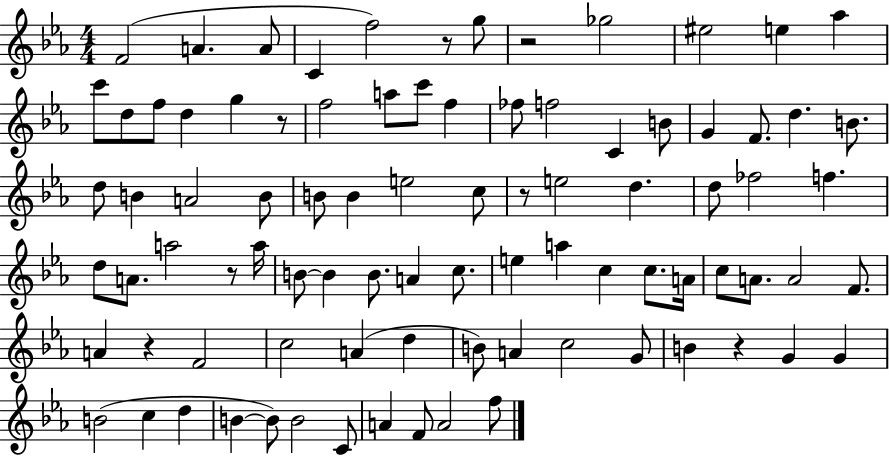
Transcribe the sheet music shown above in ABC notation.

X:1
T:
M:4/4
L:1/8
K:Eb
(F4 =A3 =A | C2 f4) z g | z4 _g4 | ^e4 =e2 a2 |
c' d f d2 g2 z | f4 =a c' f2 | _f =f4 C2 =B | G2 F3/2 d3 =B3/2 |
d =B2 =A4 =B | =B =B2 =e4 c | z =e4 d3 | d _f4 =f3 |
d =A3/2 =a4 z =a/2 | =B- =B2 =B3/2 =A2 c3/2 | =e2 =a2 c2 c3/2 =A/2 | c =A3/2 =A4 F3/2 |
=A2 z2 F4 | c4 (=A2 d2 | =B) =A2 c4 G | =B2 z2 G2 G2 |
(=B4 c2 d2 | =B2- =B) =B4 C | =A2 F =A4 f |]